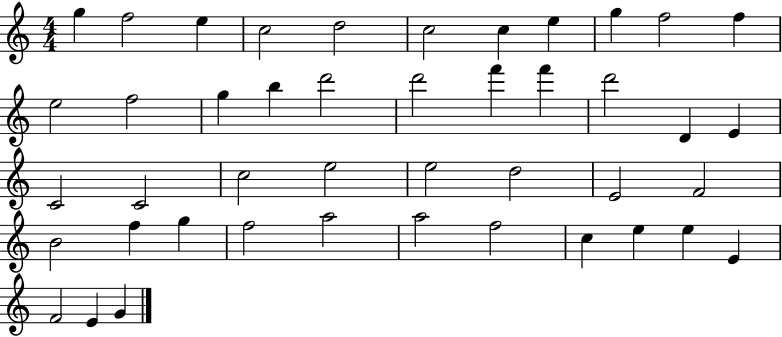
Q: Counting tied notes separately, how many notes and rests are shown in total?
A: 44